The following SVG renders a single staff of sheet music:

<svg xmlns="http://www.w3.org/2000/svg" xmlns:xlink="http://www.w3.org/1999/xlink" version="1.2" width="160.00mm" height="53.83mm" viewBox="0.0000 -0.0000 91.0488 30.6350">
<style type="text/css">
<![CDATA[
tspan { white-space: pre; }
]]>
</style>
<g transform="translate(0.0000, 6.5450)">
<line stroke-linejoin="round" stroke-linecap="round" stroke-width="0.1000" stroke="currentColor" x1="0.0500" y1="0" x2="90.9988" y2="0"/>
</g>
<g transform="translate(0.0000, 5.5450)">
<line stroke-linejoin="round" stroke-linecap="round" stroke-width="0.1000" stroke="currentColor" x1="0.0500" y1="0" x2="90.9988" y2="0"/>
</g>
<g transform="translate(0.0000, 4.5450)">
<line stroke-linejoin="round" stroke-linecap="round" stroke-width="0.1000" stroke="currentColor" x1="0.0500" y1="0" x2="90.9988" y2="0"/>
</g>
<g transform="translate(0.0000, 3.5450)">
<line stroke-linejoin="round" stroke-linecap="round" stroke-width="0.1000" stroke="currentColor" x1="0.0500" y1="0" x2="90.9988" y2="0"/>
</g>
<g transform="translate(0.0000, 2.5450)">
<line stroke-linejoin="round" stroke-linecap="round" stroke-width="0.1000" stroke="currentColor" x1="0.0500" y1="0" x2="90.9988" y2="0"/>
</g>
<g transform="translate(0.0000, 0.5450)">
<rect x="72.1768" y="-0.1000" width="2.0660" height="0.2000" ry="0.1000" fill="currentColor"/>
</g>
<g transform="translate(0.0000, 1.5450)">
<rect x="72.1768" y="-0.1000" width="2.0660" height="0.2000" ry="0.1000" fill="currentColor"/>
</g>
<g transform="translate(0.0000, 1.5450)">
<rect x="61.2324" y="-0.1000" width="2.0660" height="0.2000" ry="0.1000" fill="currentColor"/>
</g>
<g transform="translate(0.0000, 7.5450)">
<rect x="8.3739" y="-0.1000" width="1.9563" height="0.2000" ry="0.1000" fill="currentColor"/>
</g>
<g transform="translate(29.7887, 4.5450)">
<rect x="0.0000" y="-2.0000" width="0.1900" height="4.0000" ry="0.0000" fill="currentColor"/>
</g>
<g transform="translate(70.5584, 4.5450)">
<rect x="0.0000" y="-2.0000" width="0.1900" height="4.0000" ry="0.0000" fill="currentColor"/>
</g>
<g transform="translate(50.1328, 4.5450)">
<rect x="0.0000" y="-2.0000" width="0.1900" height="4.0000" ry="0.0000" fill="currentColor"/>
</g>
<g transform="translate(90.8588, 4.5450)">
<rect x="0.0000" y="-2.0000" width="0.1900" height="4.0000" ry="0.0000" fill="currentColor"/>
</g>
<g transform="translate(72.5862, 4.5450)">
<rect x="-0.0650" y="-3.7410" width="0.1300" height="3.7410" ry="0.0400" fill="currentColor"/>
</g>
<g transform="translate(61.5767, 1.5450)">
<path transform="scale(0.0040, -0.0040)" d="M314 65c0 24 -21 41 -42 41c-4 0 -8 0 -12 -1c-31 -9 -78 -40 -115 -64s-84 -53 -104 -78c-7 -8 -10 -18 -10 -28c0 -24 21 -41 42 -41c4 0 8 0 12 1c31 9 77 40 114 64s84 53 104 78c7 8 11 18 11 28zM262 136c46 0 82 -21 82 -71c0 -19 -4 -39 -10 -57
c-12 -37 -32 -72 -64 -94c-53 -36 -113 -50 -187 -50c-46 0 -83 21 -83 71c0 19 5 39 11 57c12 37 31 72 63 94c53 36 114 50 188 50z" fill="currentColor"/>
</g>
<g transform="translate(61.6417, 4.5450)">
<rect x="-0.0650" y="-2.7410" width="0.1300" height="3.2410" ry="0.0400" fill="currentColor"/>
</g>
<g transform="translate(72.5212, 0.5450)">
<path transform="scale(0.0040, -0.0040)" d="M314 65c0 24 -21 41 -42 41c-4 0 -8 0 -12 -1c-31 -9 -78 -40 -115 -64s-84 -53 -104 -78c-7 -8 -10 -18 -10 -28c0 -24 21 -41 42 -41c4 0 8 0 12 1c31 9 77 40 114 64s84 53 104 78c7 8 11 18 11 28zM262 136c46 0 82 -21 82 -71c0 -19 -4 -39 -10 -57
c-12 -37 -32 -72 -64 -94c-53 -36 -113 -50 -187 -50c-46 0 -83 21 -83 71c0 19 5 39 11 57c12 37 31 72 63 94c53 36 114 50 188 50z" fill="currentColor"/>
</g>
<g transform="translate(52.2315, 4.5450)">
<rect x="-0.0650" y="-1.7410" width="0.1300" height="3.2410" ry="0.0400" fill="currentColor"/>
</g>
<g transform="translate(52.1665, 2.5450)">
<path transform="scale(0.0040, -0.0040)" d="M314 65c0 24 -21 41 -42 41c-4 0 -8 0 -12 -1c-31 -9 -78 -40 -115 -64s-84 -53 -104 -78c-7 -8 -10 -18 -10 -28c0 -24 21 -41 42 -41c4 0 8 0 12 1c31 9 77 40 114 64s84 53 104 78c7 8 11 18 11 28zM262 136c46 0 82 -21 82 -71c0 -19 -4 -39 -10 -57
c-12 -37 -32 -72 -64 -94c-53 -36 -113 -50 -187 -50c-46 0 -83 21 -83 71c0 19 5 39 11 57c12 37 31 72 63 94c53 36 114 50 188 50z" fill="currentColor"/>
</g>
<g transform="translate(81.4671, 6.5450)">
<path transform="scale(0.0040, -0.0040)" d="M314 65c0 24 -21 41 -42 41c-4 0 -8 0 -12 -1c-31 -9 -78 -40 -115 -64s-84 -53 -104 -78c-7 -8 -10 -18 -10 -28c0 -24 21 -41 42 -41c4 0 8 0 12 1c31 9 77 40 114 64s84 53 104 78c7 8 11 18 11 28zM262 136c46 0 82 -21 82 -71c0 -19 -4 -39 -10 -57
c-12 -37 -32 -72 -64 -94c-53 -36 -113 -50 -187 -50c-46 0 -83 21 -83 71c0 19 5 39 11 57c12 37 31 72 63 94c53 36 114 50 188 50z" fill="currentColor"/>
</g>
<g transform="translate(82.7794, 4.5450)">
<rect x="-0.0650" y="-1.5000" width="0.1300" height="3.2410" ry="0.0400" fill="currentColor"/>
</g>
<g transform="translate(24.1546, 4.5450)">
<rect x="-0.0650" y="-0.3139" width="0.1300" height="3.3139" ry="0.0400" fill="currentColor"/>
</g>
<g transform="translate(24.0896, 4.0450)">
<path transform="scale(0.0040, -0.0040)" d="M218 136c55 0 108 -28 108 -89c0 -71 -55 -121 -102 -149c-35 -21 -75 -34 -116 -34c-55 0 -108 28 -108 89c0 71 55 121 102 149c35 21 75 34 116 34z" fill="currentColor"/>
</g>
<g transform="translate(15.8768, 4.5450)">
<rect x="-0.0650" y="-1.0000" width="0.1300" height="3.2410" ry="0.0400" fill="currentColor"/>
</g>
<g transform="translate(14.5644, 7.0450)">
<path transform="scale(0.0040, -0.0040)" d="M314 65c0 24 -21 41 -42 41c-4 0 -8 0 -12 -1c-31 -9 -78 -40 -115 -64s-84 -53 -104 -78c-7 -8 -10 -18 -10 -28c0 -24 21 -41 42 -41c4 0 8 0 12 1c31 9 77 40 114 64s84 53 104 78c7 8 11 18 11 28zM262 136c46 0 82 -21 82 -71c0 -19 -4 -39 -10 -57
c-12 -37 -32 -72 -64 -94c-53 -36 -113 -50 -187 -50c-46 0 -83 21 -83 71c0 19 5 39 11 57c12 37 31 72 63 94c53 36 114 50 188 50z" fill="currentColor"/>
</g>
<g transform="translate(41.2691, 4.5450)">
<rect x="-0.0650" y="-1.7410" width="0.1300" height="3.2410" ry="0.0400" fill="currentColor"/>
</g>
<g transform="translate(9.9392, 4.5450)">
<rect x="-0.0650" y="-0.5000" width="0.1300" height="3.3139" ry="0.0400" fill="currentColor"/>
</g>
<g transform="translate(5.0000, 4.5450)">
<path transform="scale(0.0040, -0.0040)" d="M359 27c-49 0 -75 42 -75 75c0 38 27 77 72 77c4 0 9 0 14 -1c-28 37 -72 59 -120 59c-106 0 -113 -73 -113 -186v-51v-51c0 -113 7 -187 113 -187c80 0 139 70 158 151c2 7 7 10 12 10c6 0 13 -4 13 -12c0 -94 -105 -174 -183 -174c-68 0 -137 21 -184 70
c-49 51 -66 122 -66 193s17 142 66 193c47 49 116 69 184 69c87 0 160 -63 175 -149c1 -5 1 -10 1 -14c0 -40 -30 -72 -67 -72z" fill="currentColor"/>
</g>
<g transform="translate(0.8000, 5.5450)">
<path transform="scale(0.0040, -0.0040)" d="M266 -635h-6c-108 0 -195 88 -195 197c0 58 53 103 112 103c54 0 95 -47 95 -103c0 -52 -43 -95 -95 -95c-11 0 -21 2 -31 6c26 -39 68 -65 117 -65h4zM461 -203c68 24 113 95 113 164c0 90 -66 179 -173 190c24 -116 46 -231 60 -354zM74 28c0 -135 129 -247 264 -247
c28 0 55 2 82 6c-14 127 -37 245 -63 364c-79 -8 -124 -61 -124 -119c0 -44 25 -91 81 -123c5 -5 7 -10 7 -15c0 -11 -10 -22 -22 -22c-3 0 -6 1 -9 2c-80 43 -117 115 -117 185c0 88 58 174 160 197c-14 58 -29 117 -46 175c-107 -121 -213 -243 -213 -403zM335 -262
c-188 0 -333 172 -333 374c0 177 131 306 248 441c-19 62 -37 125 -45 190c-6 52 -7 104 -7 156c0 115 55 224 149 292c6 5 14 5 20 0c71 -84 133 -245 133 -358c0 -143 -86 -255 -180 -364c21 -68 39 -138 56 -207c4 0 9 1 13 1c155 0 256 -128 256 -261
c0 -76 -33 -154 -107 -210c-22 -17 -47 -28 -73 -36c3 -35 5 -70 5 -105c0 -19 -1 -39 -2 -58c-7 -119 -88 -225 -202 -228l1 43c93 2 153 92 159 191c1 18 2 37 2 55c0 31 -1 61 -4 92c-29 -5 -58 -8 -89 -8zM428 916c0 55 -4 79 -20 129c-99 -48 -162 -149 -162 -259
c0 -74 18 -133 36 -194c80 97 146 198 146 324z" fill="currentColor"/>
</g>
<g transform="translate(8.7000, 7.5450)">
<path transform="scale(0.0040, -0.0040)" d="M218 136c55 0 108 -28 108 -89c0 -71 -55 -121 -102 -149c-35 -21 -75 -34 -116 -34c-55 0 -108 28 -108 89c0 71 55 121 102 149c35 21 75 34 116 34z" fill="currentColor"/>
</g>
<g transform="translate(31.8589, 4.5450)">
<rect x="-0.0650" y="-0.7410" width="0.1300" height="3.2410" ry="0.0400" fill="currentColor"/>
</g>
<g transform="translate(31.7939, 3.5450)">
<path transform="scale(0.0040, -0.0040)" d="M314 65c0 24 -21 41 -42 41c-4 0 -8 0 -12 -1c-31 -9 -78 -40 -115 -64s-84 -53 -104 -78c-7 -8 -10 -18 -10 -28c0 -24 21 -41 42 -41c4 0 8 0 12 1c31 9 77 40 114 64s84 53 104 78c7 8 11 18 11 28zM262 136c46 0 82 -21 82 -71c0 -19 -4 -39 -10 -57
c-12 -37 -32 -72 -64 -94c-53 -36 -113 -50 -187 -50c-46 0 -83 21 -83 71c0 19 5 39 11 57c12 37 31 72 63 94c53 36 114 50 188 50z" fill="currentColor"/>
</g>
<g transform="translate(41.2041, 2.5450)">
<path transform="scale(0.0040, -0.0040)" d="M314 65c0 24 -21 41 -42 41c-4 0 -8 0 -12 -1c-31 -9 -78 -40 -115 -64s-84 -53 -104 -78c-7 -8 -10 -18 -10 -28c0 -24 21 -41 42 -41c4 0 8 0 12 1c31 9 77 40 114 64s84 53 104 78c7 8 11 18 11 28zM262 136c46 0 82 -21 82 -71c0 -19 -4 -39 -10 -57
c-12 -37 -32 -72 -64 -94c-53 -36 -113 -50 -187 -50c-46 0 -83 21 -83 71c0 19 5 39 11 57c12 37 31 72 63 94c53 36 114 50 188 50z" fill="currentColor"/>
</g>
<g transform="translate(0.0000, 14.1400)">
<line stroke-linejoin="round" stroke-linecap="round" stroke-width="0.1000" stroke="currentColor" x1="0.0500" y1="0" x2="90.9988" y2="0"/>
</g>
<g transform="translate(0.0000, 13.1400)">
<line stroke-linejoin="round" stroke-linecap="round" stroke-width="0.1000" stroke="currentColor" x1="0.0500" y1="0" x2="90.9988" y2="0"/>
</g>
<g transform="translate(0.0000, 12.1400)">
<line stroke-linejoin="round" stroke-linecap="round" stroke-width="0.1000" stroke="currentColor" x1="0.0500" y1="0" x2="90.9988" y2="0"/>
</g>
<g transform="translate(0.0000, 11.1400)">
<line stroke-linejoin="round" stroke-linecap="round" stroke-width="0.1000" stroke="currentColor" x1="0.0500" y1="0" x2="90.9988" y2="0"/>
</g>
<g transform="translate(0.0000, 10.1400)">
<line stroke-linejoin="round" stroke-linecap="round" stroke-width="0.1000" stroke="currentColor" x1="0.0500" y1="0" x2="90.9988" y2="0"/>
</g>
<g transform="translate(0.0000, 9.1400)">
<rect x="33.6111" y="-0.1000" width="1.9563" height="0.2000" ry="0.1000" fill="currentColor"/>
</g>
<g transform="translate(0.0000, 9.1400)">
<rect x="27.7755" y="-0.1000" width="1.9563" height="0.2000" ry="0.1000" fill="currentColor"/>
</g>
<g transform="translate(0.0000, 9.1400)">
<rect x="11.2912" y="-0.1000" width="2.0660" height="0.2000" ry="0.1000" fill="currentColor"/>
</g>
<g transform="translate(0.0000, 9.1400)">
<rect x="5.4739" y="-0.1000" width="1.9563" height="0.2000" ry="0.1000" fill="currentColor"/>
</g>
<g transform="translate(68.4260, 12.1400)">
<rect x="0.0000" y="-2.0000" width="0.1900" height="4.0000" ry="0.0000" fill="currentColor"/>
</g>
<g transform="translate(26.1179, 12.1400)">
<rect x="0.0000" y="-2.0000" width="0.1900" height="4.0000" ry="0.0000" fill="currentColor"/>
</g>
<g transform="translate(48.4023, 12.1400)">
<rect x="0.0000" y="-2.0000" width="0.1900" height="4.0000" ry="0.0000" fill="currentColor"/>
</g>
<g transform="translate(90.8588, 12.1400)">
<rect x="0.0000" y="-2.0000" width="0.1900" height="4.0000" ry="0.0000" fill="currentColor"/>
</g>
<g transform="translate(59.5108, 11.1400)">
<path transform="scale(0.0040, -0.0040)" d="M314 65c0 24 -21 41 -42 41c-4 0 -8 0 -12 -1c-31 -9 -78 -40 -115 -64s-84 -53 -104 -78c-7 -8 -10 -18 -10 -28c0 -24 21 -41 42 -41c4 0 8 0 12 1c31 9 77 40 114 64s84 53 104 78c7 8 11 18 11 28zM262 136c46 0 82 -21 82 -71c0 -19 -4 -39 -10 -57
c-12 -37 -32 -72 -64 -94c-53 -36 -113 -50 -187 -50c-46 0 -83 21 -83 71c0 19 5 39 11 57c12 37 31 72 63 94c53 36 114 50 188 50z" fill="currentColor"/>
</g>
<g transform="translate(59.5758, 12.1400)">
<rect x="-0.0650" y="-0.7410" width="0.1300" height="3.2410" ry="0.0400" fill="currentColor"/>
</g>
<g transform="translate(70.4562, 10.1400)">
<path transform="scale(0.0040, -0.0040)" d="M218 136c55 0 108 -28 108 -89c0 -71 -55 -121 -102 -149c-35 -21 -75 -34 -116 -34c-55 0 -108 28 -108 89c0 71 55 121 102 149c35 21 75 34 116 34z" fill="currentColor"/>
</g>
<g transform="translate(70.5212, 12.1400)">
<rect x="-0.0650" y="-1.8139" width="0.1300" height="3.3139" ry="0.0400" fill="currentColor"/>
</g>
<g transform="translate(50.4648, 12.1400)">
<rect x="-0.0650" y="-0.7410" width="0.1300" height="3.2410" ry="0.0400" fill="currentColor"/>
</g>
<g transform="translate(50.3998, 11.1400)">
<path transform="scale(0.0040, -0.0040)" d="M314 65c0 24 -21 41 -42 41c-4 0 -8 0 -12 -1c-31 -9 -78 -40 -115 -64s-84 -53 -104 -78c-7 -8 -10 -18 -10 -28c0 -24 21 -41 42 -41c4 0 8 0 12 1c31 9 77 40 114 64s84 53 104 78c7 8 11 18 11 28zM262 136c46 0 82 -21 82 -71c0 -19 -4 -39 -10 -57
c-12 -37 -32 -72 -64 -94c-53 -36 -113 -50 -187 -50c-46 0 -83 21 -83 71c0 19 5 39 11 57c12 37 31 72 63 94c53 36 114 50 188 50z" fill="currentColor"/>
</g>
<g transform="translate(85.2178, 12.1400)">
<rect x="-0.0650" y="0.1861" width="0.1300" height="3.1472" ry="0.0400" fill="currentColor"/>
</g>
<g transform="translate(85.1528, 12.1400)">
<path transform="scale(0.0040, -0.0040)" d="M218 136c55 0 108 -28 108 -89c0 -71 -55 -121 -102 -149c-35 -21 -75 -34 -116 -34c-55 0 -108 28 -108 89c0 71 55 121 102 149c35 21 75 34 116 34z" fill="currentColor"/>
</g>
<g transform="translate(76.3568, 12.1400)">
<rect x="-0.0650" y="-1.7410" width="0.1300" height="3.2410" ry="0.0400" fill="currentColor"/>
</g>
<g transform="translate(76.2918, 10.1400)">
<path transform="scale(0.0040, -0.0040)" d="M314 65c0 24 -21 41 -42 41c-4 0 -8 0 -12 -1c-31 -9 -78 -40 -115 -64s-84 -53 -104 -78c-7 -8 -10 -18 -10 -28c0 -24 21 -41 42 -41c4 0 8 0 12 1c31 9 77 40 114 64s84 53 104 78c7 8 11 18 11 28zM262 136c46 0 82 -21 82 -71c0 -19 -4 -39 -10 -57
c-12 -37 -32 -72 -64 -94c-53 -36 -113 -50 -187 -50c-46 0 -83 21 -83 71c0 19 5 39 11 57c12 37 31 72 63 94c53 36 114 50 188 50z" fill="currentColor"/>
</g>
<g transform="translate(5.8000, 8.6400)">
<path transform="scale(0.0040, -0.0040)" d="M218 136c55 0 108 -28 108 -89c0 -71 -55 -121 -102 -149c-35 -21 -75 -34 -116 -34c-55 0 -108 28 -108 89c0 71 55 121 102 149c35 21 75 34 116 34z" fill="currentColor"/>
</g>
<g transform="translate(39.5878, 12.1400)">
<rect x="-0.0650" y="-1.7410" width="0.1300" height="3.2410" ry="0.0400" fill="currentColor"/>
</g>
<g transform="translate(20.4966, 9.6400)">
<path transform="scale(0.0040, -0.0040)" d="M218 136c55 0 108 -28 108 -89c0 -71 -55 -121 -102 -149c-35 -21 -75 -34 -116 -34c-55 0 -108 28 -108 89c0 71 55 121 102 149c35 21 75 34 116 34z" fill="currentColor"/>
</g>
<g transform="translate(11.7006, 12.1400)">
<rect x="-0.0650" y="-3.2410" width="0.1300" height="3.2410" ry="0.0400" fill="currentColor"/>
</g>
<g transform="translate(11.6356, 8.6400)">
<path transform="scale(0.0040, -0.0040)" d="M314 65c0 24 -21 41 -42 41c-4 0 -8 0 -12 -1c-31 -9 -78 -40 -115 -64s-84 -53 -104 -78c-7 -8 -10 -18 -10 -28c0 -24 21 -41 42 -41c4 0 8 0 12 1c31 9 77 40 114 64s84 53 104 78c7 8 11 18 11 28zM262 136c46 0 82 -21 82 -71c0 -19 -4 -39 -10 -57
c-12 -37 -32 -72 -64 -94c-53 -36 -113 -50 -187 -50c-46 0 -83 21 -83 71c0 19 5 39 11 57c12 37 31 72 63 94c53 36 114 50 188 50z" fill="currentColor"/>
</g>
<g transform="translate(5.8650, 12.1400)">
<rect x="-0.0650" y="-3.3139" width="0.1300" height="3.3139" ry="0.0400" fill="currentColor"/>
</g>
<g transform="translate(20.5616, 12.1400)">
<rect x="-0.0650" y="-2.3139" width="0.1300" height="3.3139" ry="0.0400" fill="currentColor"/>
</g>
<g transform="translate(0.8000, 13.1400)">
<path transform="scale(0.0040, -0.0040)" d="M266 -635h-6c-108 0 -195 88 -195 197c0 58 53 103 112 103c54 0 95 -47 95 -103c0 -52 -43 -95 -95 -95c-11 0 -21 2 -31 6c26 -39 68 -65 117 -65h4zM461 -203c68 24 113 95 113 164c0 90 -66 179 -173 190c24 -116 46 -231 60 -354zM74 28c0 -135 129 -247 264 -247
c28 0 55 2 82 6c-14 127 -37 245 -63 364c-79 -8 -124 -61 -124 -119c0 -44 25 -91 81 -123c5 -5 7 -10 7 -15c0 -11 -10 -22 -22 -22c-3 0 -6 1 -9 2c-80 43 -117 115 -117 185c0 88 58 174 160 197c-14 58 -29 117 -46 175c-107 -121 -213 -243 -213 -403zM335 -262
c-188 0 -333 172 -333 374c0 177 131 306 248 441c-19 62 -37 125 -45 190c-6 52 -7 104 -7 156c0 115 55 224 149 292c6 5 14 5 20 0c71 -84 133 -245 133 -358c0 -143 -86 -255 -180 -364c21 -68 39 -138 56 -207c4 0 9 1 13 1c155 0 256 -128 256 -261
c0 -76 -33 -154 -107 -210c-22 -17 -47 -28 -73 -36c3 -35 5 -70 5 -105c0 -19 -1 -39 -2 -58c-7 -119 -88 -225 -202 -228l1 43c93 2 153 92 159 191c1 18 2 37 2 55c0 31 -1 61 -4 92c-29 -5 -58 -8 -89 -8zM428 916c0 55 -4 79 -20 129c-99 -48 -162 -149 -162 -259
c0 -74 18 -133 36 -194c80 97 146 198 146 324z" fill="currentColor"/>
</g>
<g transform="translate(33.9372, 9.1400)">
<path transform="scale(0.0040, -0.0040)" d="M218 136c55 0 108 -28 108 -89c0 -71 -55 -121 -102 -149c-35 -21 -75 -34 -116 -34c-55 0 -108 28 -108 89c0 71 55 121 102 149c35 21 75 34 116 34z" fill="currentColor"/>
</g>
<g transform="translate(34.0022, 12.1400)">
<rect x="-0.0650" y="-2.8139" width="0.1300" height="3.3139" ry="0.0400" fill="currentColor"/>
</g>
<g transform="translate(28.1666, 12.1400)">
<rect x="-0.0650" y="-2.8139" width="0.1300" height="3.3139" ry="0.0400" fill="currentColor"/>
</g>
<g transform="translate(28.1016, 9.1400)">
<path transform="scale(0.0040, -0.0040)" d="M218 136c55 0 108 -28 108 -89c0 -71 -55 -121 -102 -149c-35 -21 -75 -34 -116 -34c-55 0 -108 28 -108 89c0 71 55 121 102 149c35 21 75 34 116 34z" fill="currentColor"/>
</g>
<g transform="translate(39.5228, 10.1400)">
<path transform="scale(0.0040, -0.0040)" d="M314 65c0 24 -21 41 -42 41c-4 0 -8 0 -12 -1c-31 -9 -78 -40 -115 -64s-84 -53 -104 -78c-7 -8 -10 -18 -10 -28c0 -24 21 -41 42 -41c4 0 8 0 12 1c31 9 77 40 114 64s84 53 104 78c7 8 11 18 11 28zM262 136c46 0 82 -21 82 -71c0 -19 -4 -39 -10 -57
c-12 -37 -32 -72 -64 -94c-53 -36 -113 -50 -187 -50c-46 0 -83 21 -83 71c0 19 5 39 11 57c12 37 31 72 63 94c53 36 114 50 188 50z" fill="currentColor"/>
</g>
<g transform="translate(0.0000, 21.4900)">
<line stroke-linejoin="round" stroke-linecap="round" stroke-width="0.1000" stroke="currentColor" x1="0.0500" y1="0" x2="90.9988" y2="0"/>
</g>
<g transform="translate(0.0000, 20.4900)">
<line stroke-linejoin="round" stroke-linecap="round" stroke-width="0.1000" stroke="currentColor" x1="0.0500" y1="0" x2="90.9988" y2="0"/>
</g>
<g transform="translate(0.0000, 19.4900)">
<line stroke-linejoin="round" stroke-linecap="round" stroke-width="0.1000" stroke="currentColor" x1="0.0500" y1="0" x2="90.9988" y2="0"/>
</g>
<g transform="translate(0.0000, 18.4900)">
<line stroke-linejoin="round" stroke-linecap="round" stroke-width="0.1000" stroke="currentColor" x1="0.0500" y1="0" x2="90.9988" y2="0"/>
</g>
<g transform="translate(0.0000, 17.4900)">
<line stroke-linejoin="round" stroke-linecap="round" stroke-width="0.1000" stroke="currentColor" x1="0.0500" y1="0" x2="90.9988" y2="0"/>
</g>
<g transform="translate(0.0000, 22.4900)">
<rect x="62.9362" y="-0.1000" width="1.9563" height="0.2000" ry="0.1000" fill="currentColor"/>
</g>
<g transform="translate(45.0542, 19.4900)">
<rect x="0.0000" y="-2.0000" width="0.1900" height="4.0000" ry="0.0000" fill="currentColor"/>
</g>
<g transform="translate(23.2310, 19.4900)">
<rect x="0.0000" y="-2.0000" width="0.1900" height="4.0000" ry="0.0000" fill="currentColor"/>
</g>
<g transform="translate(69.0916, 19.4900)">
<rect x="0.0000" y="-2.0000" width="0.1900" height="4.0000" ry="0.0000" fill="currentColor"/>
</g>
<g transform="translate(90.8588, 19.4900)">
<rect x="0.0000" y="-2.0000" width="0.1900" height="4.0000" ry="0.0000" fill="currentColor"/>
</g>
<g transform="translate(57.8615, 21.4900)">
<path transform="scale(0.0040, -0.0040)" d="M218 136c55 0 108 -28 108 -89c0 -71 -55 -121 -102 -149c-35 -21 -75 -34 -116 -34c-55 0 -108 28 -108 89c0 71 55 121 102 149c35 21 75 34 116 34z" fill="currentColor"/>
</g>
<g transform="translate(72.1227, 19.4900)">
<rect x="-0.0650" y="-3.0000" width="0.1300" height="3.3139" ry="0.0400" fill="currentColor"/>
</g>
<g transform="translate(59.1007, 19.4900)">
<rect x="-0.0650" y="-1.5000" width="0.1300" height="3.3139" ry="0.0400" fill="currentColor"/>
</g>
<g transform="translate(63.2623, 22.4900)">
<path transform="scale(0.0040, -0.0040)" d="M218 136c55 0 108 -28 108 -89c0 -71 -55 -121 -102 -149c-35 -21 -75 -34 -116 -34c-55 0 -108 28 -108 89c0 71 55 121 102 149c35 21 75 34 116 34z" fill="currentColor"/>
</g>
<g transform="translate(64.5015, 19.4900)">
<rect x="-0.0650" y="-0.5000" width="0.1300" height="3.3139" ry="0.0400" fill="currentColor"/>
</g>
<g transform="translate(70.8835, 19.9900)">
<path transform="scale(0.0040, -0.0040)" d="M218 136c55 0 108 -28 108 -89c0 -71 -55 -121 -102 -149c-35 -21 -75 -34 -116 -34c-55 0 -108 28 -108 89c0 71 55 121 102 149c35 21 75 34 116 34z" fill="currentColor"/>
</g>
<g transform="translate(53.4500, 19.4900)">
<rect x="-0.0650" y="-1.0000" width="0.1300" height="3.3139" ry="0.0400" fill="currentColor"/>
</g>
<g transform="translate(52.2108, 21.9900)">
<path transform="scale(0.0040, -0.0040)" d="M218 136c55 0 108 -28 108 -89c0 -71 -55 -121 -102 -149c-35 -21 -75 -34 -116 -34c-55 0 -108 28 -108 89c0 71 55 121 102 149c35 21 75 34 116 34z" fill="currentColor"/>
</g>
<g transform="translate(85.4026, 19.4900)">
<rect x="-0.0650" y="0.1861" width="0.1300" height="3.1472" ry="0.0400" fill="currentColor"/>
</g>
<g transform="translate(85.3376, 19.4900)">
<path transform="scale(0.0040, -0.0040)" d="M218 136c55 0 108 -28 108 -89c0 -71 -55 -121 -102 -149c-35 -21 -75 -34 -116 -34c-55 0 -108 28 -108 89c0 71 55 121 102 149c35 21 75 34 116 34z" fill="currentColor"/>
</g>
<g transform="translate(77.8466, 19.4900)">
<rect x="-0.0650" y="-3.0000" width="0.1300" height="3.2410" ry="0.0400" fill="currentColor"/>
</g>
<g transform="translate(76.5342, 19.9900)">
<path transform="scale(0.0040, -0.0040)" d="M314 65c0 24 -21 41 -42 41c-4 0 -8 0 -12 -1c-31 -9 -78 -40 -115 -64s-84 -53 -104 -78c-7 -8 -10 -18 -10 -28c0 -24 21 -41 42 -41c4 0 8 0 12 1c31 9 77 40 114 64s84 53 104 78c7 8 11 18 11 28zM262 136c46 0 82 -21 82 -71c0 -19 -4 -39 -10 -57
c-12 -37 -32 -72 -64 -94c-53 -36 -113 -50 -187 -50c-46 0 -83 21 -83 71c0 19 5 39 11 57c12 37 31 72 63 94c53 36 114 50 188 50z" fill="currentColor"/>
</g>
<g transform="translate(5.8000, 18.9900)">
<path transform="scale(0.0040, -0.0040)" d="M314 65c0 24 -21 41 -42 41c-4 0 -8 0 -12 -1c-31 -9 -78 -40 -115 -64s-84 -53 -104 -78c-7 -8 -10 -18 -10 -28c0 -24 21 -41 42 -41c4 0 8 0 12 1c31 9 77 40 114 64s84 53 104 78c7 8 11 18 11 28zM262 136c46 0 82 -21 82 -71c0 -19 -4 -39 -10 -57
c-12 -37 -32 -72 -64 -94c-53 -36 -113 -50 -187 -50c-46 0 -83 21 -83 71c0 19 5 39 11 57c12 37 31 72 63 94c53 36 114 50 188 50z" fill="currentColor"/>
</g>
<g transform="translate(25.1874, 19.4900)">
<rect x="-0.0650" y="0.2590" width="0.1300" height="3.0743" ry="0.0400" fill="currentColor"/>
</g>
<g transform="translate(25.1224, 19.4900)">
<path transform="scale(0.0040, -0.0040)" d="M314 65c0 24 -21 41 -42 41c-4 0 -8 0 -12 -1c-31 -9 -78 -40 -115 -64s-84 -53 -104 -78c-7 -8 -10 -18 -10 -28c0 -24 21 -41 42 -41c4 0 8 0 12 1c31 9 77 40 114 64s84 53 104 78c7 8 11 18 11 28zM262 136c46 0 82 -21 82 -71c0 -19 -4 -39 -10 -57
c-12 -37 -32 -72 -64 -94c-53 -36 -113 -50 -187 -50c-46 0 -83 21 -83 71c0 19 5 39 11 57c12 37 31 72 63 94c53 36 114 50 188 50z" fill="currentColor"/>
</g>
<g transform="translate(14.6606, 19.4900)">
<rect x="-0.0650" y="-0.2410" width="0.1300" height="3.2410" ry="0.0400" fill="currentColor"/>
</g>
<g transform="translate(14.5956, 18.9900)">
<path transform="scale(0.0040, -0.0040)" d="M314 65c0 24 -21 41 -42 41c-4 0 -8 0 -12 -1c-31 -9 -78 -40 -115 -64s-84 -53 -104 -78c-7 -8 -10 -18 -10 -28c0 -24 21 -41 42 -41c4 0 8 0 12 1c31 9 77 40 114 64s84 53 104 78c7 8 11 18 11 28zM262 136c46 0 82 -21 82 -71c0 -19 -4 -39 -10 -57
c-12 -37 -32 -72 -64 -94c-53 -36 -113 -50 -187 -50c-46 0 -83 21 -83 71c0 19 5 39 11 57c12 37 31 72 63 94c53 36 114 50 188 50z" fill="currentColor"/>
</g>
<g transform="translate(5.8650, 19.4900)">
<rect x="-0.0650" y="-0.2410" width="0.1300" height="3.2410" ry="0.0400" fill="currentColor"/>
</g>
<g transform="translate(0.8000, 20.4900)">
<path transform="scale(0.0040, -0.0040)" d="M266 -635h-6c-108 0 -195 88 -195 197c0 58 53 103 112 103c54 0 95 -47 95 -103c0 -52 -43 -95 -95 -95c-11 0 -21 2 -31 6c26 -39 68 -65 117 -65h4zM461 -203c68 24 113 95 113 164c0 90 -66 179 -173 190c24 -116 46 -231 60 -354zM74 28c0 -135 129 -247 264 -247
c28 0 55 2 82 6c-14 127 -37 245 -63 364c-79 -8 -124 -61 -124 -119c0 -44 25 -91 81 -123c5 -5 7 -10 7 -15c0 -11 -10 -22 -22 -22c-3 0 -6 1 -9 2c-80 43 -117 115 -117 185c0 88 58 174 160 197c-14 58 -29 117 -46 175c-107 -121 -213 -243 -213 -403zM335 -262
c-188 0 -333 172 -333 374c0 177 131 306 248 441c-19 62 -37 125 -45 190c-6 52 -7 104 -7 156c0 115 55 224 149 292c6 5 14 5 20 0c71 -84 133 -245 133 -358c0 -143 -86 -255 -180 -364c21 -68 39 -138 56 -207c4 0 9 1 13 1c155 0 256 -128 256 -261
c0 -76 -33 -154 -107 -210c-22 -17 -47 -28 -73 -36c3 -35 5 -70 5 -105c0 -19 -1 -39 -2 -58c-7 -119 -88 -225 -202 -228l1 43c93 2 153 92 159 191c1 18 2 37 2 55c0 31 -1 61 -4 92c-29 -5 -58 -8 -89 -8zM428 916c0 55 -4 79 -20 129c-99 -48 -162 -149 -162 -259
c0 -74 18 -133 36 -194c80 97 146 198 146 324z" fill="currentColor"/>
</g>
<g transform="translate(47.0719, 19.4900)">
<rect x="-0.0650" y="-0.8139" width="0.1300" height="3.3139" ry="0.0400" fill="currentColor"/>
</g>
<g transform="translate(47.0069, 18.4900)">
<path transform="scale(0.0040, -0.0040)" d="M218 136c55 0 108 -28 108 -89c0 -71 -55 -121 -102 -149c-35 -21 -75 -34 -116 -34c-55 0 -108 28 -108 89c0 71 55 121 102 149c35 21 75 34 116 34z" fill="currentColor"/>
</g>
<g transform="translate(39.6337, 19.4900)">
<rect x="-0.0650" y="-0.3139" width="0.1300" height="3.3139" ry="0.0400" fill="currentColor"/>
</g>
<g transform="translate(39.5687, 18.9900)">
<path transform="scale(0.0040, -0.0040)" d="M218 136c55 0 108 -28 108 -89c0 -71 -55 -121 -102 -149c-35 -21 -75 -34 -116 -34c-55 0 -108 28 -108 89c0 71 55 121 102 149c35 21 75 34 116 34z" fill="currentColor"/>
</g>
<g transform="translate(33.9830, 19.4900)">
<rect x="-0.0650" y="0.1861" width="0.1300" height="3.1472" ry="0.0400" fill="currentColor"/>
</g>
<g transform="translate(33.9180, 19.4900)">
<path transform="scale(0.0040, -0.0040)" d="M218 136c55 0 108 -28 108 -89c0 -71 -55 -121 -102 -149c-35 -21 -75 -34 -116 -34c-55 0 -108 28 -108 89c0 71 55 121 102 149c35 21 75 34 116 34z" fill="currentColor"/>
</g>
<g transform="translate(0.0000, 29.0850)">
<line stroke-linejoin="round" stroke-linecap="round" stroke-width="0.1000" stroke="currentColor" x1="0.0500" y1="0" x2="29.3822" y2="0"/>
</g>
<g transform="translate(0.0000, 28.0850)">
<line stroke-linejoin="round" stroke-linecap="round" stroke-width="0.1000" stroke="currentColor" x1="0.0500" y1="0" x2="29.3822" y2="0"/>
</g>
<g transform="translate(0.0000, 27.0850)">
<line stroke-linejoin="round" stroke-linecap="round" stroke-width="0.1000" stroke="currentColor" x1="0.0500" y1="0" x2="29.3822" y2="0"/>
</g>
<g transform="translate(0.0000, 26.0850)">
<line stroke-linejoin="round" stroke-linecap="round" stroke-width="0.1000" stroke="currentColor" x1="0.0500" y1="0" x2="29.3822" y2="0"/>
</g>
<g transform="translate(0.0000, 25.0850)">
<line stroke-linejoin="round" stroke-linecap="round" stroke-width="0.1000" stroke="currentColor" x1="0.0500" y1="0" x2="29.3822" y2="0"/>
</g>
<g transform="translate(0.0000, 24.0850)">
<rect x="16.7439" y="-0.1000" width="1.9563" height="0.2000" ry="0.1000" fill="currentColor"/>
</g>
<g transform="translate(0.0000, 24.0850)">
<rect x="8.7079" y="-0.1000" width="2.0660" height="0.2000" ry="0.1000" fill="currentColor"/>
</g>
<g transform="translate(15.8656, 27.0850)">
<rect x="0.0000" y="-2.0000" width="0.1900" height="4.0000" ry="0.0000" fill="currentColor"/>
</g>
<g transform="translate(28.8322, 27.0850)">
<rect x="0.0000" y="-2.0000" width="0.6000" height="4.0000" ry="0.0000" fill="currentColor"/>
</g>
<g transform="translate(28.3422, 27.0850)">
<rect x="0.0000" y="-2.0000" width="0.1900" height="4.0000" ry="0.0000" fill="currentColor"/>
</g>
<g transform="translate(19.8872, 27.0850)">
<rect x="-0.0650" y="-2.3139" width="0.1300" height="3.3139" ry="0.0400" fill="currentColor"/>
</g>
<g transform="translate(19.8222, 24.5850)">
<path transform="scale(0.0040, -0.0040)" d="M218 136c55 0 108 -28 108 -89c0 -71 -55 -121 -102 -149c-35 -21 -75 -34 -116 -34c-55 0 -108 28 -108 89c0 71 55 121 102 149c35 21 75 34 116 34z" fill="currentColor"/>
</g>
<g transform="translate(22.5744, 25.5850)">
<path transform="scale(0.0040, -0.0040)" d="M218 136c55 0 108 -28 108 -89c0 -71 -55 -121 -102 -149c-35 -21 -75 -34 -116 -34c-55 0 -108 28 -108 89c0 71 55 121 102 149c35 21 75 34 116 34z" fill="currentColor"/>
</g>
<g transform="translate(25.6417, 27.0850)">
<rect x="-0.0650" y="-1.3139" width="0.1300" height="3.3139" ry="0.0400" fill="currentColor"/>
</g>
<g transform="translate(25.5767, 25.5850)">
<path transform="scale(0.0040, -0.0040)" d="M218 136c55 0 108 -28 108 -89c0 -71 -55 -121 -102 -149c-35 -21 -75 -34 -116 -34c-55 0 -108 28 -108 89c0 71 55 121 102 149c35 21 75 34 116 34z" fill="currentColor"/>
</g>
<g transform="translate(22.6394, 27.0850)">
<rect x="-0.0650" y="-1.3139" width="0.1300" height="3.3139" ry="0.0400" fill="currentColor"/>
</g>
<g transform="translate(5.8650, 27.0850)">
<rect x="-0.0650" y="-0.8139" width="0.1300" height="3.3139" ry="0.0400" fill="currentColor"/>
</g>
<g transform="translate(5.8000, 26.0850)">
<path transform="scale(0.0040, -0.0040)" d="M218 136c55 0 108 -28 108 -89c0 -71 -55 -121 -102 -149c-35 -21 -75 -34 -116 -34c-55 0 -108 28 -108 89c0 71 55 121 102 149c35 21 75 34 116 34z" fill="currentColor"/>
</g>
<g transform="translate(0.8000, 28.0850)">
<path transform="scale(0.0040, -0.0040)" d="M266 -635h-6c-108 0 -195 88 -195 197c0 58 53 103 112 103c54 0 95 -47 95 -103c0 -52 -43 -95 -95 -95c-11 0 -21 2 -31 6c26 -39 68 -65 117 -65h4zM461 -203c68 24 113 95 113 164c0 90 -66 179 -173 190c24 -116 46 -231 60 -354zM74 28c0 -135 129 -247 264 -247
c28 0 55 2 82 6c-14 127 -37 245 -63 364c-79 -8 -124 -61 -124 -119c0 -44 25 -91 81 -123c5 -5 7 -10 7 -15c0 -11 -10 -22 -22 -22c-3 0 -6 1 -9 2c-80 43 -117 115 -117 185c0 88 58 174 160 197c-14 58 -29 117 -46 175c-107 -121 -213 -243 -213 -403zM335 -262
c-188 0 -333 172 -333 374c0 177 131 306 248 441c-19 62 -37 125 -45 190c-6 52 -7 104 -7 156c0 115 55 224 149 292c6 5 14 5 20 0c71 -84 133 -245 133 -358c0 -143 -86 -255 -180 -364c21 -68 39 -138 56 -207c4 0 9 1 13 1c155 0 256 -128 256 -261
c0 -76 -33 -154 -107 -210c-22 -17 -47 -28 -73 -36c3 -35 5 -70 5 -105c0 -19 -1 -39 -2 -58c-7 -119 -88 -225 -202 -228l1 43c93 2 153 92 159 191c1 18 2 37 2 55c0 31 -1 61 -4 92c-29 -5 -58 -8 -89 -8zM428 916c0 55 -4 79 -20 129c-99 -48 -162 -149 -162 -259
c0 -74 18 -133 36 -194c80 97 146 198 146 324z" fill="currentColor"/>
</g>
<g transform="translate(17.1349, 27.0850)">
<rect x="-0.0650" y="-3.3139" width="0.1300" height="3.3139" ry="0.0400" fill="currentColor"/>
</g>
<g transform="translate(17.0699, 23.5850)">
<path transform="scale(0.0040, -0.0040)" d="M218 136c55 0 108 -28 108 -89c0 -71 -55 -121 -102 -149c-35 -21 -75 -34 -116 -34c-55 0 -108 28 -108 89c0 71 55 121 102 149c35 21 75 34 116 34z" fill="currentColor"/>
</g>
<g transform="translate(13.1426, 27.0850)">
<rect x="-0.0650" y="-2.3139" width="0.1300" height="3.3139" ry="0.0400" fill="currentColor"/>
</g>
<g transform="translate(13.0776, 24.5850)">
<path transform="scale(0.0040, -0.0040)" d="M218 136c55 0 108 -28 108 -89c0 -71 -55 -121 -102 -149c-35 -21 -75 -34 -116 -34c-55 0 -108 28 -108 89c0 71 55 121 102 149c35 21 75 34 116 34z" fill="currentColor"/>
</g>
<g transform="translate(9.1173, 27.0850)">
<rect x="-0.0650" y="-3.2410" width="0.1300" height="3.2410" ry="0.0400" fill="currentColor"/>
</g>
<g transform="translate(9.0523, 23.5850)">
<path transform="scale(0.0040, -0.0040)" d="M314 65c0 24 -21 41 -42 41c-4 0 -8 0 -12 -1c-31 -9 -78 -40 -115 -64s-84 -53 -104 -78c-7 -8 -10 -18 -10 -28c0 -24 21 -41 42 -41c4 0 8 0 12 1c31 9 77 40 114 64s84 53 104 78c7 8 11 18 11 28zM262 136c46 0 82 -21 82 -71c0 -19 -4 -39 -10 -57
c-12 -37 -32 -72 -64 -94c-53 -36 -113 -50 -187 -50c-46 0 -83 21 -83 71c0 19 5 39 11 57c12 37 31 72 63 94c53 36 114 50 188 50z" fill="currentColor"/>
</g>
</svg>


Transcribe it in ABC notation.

X:1
T:
M:C
L:1/8
K:C
C2 D4 c2 | d4 f4 | f4 a4 | c'4 E4 |
b2 b4 g2 | a2 a2 f4 | d4 d4 | f2 f4 B2 |
c4 c4 | B4 B2 c2 | d2 D2 E2 C2 | A2 A4 B2 |
d2 b4 g2 | b2 g2 e2 e2 |]